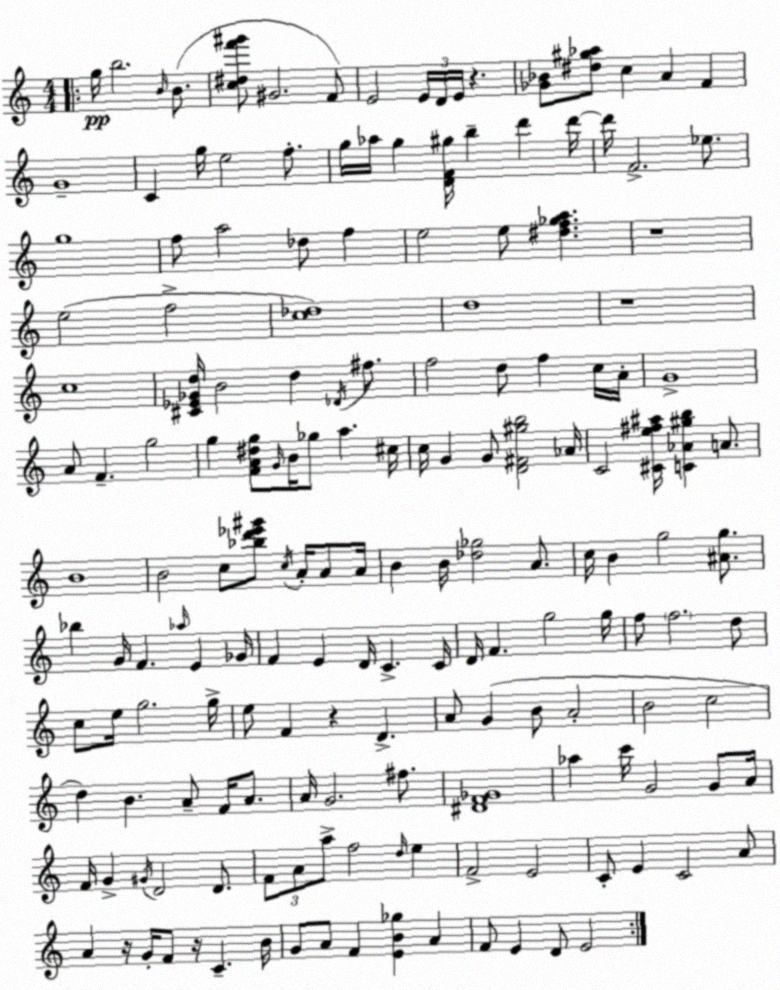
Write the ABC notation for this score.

X:1
T:
M:4/4
L:1/8
K:Am
|: !pp!g/2 b6 {B/2} (B3/2 | [c^df'^g'] ^G6 F) | E4 (3E/2 D/2 E/2 z3 | [_G_B] [^d^g_a] c2 =A2 F2 |
!tenuto!G8 | C2 g/2 e4 .f3/2 | g/2 _a/2 g2 [DF^g]/2 !tenuto!b2 d'2 d'/2- | d'/2 !accent!F6 _e3/2 |
g8 | f a4 _d f2 | e4 e [^df_ga]3 | z8 |
(e4 !accent!f4 | [c_d]8) | d8 | z8 |
c8 | [^C_E_Gd]/2 B4 d2 {/_D/2} ^f3/2 | f4 d f2 c/2 .A/2 | !accent!G8 |
A !tenuto!F3 g4 | g2 [FA^dg] {G/2} B/2 _g a3 ^c/2 | c/2 G2 G [D^F^gb]4 _A/2 | C4 [^Ce^f^a]/2 [=C_A^gb]2 =A3/2 |
B8 | B4 c [_bd'_e'^g'] {/c/2} .A/2 A A/2 | B2 B/2 [_d_g]4 A3/2 | c/2 B2 g4 [^Ag]3/2 |
_b2 G/2 F3 {_a/2} E2 _G/2 | F2 E2 D/2 !accent!C3 C/2 | D/2 F3 g4 g/2 | f f6 d |
c e/2 g6 !accent!g/2 | e F2 z2 !accent!D3 | A (G2 B .A4 | B4 c4 |
d2) B3 !tenuto!A F/2 A3/2 | A/2 G6 ^f3/2 | [^DF_G]8 | _a2 c'/2 G4 G =A/2 |
F/2 !accent!G2 {/^G/2} D4 D3/2 | (3F A !accent!a f4 {d/2} e2 | !accent!F4 E4 | .C E2 C4 A |
A2 z/2 .G/2 F z/2 !tenuto!C3 B/2 | G A F2 [EB_g]2 A2 | F E2 D E4 :|